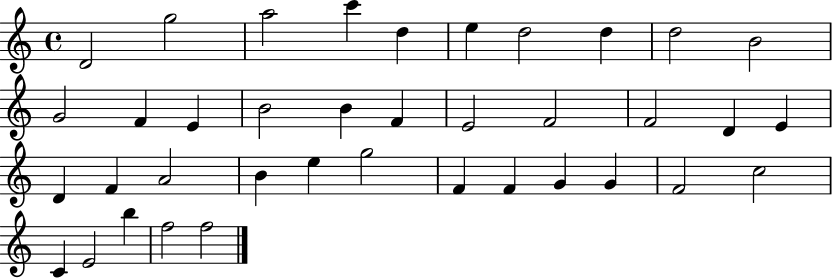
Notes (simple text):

D4/h G5/h A5/h C6/q D5/q E5/q D5/h D5/q D5/h B4/h G4/h F4/q E4/q B4/h B4/q F4/q E4/h F4/h F4/h D4/q E4/q D4/q F4/q A4/h B4/q E5/q G5/h F4/q F4/q G4/q G4/q F4/h C5/h C4/q E4/h B5/q F5/h F5/h